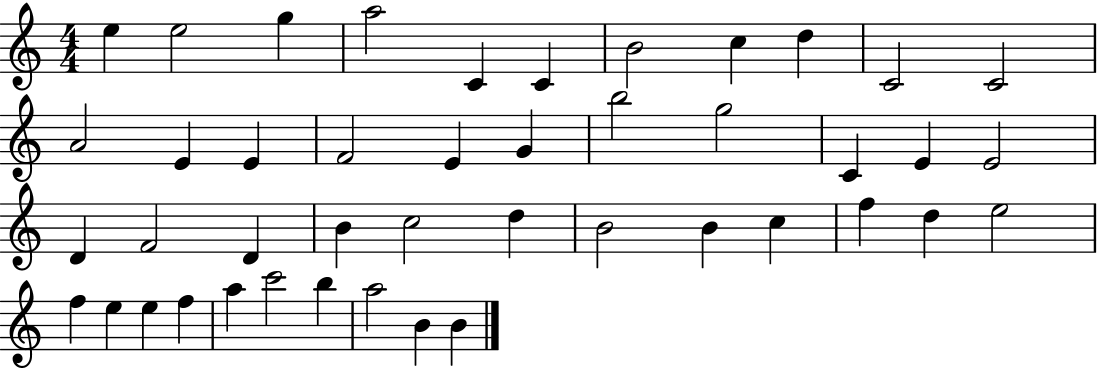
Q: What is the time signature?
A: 4/4